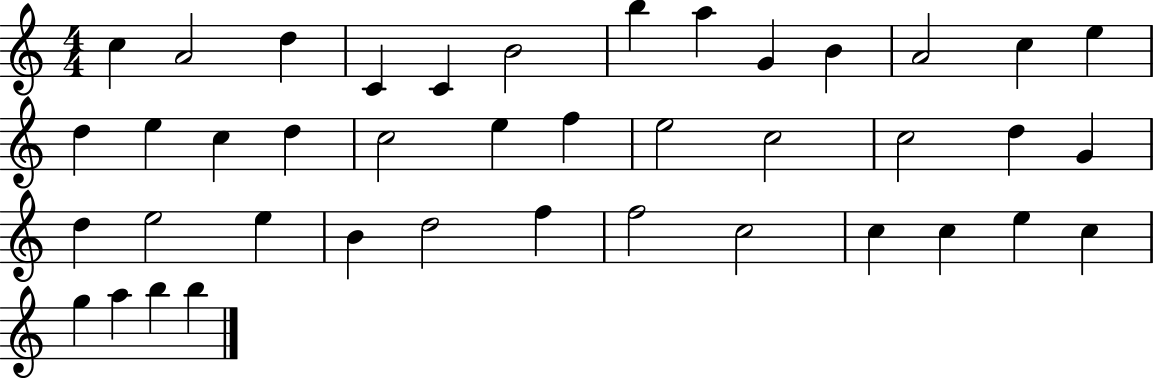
{
  \clef treble
  \numericTimeSignature
  \time 4/4
  \key c \major
  c''4 a'2 d''4 | c'4 c'4 b'2 | b''4 a''4 g'4 b'4 | a'2 c''4 e''4 | \break d''4 e''4 c''4 d''4 | c''2 e''4 f''4 | e''2 c''2 | c''2 d''4 g'4 | \break d''4 e''2 e''4 | b'4 d''2 f''4 | f''2 c''2 | c''4 c''4 e''4 c''4 | \break g''4 a''4 b''4 b''4 | \bar "|."
}